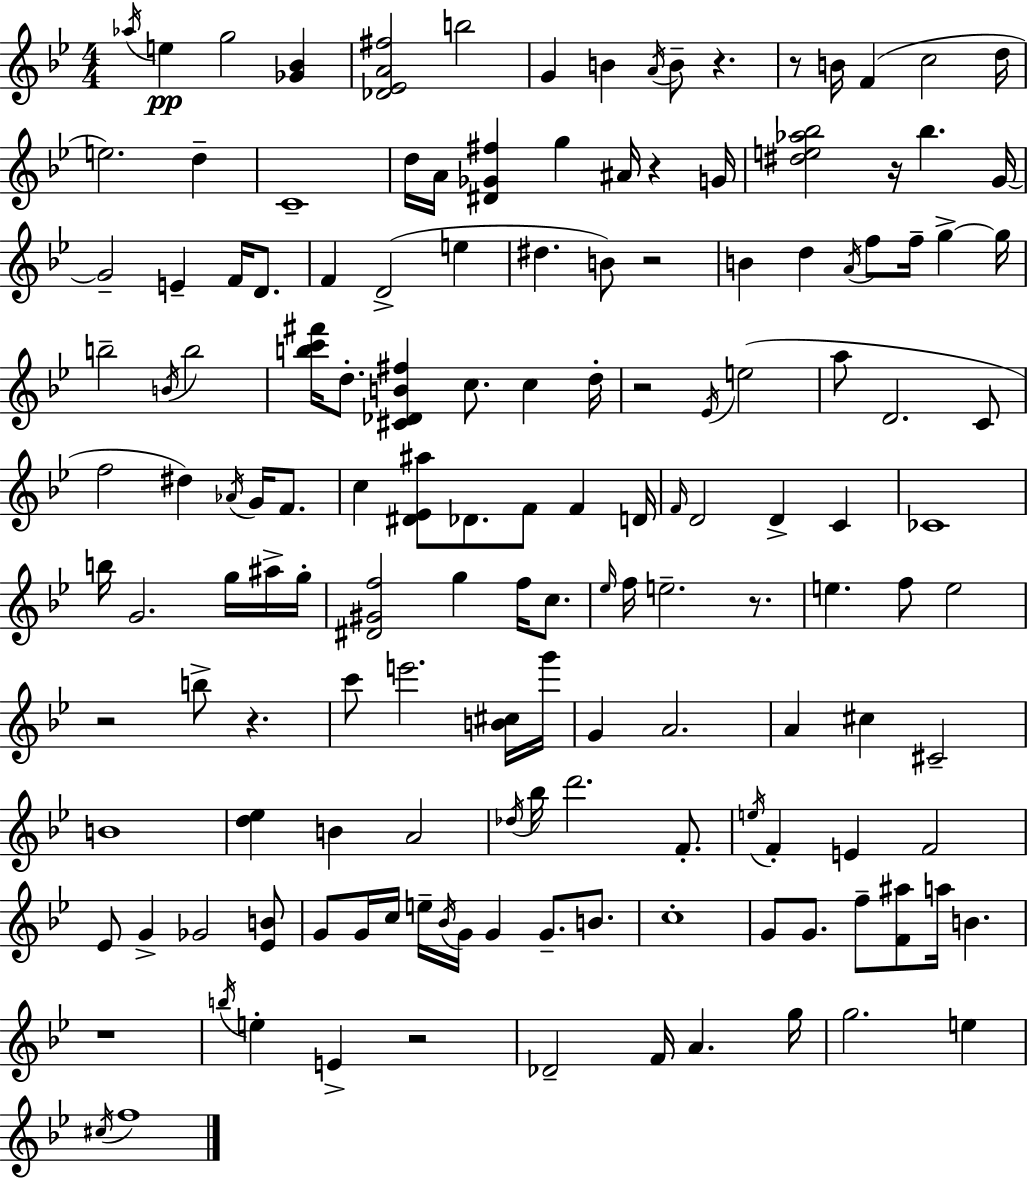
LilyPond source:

{
  \clef treble
  \numericTimeSignature
  \time 4/4
  \key g \minor
  \acciaccatura { aes''16 }\pp e''4 g''2 <ges' bes'>4 | <des' ees' a' fis''>2 b''2 | g'4 b'4 \acciaccatura { a'16 } b'8-- r4. | r8 b'16 f'4( c''2 d''16 | \break e''2.) d''4-- | c'1-- | d''16 a'16 <dis' ges' fis''>4 g''4 ais'16 r4 g'16 | <dis'' e'' aes'' bes''>2 r16 bes''4. g'16~ | \break g'2-- e'4-- f'16 d'8. | f'4 d'2->( e''4 | dis''4. b'8) r2 | b'4 d''4 \acciaccatura { a'16 } f''8 f''16-- g''4->~ g''16 | \break b''2-- \acciaccatura { b'16 } b''2 | <b'' c''' fis'''>16 d''8.-. <cis' des' b' fis''>4 c''8. c''4 d''16-. | r2 \acciaccatura { ees'16 } e''2( | a''8 d'2. c'8 | \break f''2 dis''4) \acciaccatura { aes'16 } g'16 f'8. | c''4 <dis' ees' ais''>8 des'8. f'8 f'4 d'16 | \grace { f'16 } d'2 d'4-> c'4 | ces'1 | \break b''16 g'2. g''16 ais''16-> g''16-. | <dis' gis' f''>2 g''4 f''16 c''8. | \grace { ees''16 } f''16 e''2.-- r8. | e''4. f''8 e''2 | \break r2 b''8-> r4. | c'''8 e'''2. <b' cis''>16 g'''16 | g'4 a'2. | a'4 cis''4 cis'2-- | \break b'1 | <d'' ees''>4 b'4 a'2 | \acciaccatura { des''16 } bes''16 d'''2. f'8.-. | \acciaccatura { e''16 } f'4-. e'4 f'2 | \break ees'8 g'4-> ges'2 <ees' b'>8 | g'8 g'16 c''16 e''16-- \acciaccatura { bes'16 } g'16 g'4 g'8.-- b'8. | c''1-. | g'8 g'8. f''8-- <f' ais''>8 a''16 b'4. | \break r1 | \acciaccatura { b''16 } e''4-. e'4-> r2 | des'2-- f'16 a'4. g''16 | g''2. e''4 | \break \acciaccatura { cis''16 } f''1 | \bar "|."
}